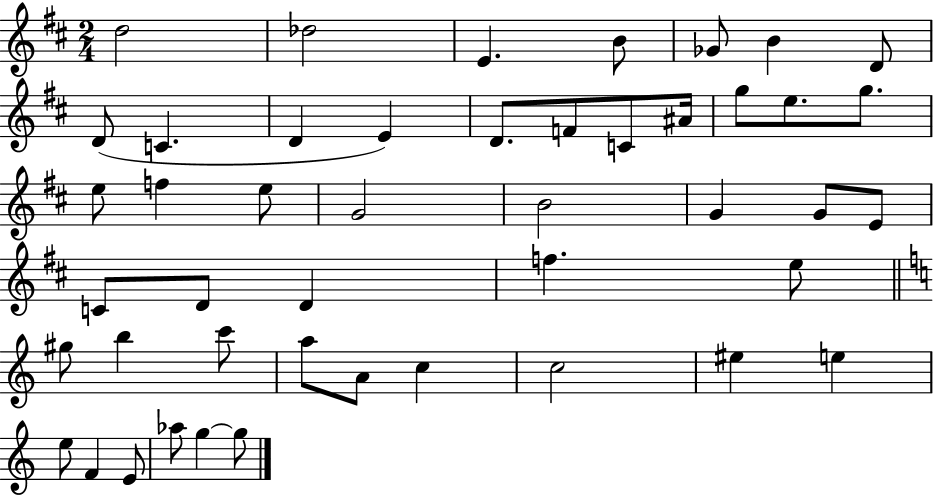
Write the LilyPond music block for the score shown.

{
  \clef treble
  \numericTimeSignature
  \time 2/4
  \key d \major
  d''2 | des''2 | e'4. b'8 | ges'8 b'4 d'8 | \break d'8( c'4. | d'4 e'4) | d'8. f'8 c'8 ais'16 | g''8 e''8. g''8. | \break e''8 f''4 e''8 | g'2 | b'2 | g'4 g'8 e'8 | \break c'8 d'8 d'4 | f''4. e''8 | \bar "||" \break \key c \major gis''8 b''4 c'''8 | a''8 a'8 c''4 | c''2 | eis''4 e''4 | \break e''8 f'4 e'8 | aes''8 g''4~ g''8 | \bar "|."
}